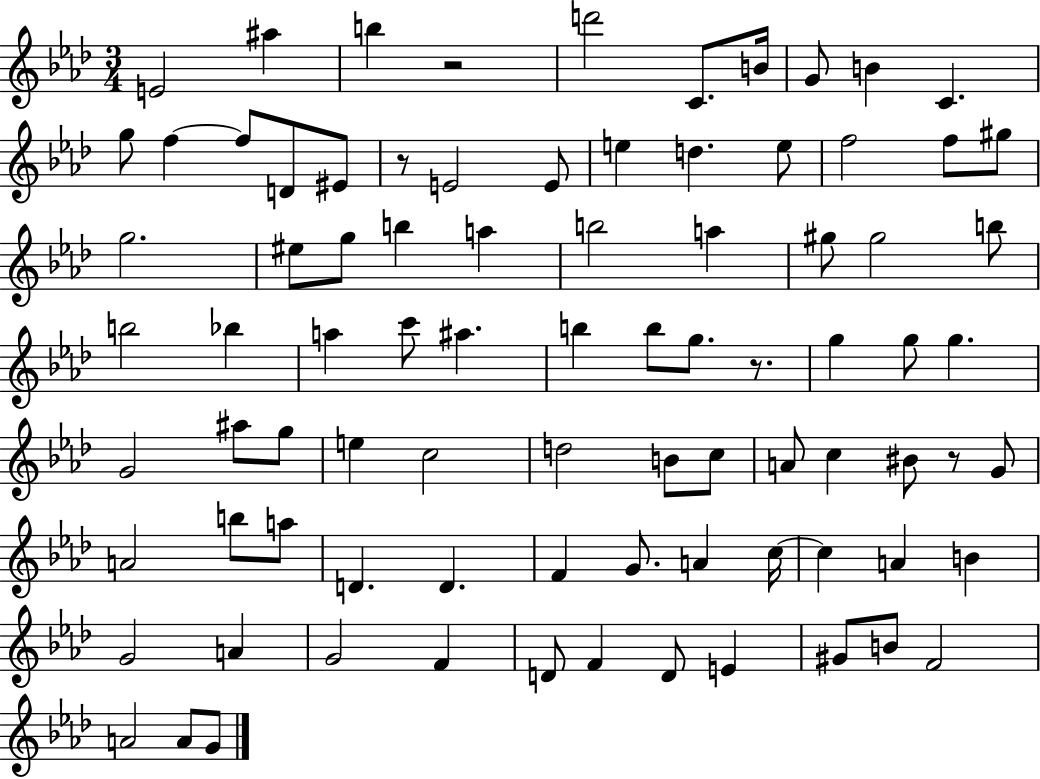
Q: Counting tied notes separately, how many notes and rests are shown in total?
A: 85